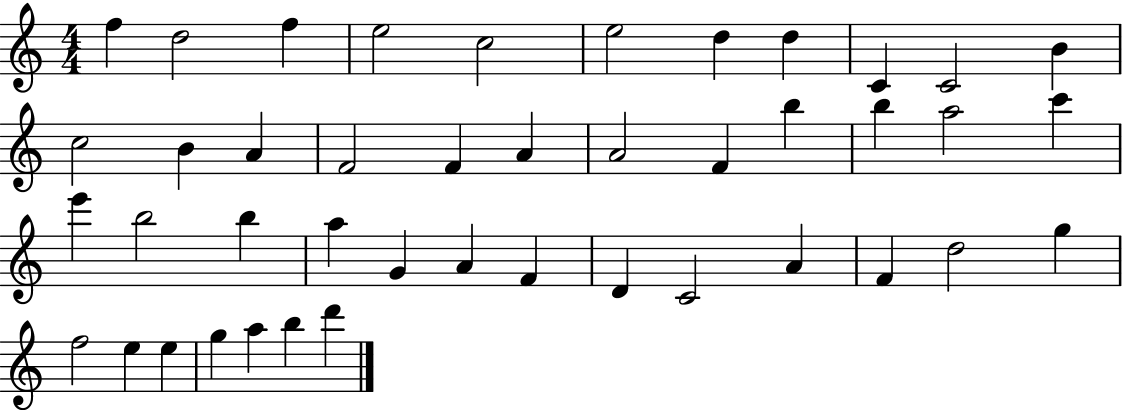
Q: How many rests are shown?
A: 0